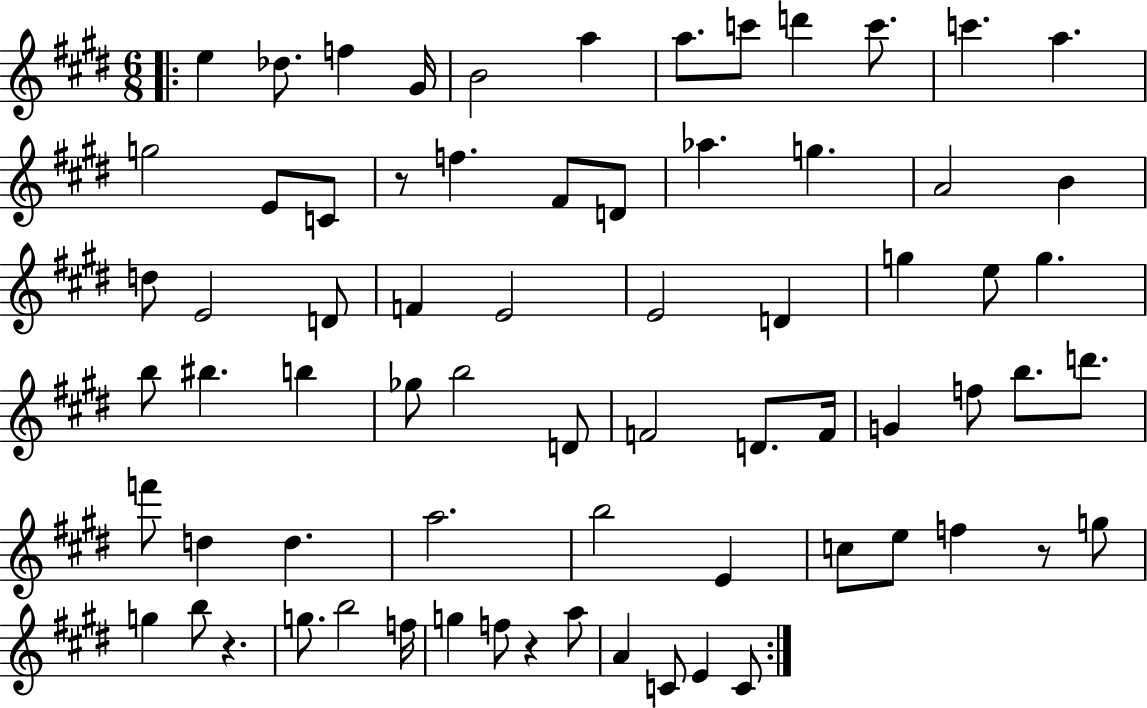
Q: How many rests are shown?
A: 4